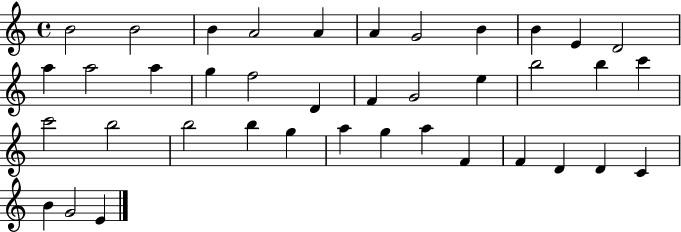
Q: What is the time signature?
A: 4/4